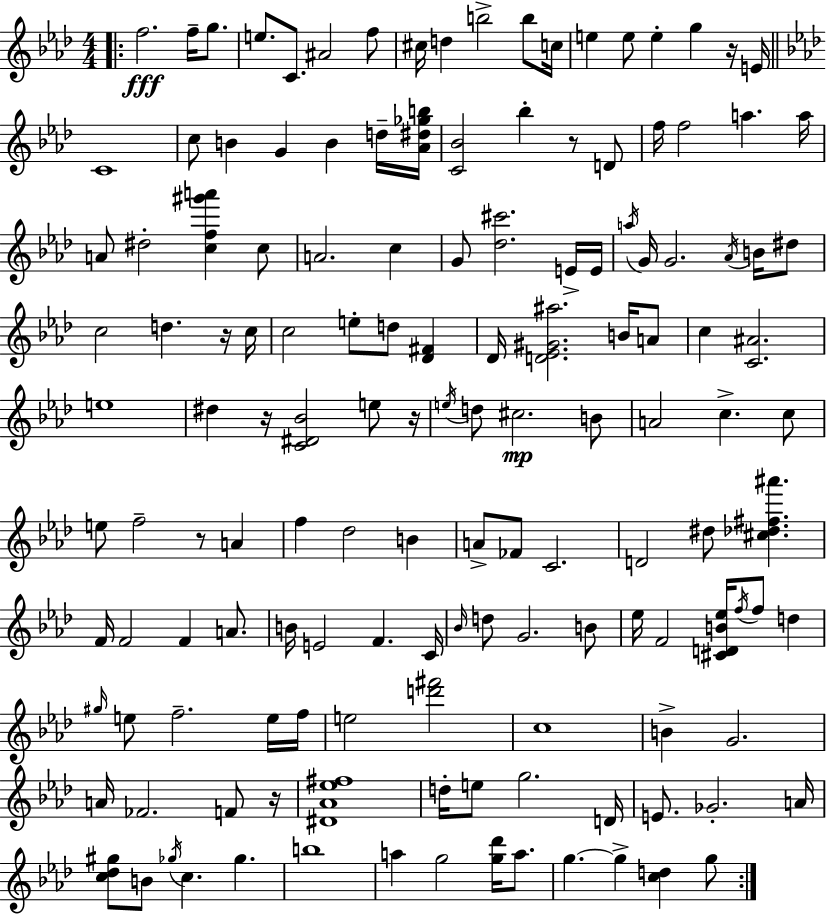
X:1
T:
M:4/4
L:1/8
K:Fm
|: !fff!f6 !tenuto!f/2 g3/2 | =e3/2 C3/2 ^A4 f | ^c/2 =d2 !accent!=b4 =b =c/2 | =e2 =e .=e2 g2 z/2 =E/2 ||
K:Ab
C8 | c =B2 G2 =B2 !tenuto!=d/2 [A^d_g=b]/2 | [CB]4 .b2 z =D | f/2 f4 =a3 =a/2 |
=A .^d4 [cf^g'=a']2 c | =A6 c2 | G [d^c']6 !accent!=E/2 =E/2 | {/=a/2} G/2 G6 {/_A/2} =B/2 ^d |
c4 =d3 z/2 c/2 | c4 .=e =d [_D^F]2 | D/2 [=DE^G^a]6 =B/2 =A | c2 [C^A]6 |
=e8 | ^d2 z/2 [C^DB]4 =e z/2 | {/=e/2} =d !mp!^c6 =B | =A4 !accent!c3 c |
=e !tenuto!f4 z =A2 | f2 d4 =B2 | !accent!=A _F C6 | =D4 ^d [^c_d^f^a']3 |
F/2 F4 F2 =A3/2 | =B/2 =E4 F3 C/2 | {B/2} =d G6 =B | e/2 F4 [^C=D=Be]/2 {/f/2} f =d2 |
{^g/2} =e !tenuto!f6 =e/2 f/2 | =e4 [=d'^f']4 | c8 | !accent!=B2 G6 |
=A/2 _F6 =F z/2 | [^DAe^f]8 | .=d/2 =e g6 =D/2 | =E3/2 ._G6 =A/2 |
[cd^g] =B {/_g/2} c3 _g3 | =b8 | =a2 g4 [gd']/2 =a3/2 | g3- !accent!g2 [c=d]2 g :|